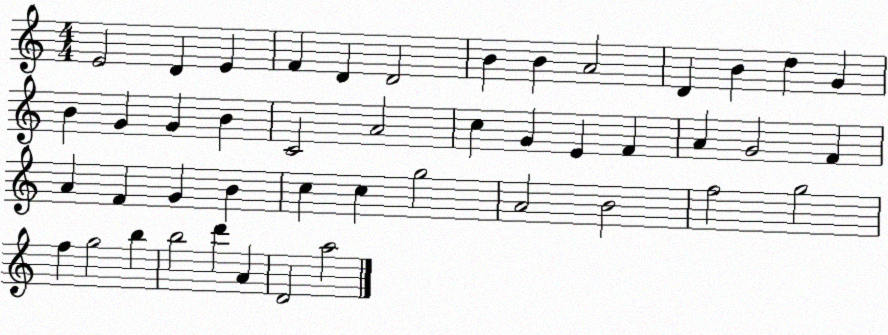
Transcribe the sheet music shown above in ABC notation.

X:1
T:
M:4/4
L:1/8
K:C
E4 D2 E2 | F2 D2 D4 | B2 B2 A4 | D2 B2 d2 G2 |
B2 G2 G2 B2 | C4 A4 | c2 G2 E2 F2 | A2 G4 F2 |
A2 F2 G2 B2 | c2 c2 g4 | A4 B4 | f4 g4 |
f2 g4 b2 | b4 d'2 A2 | D4 a4 |]